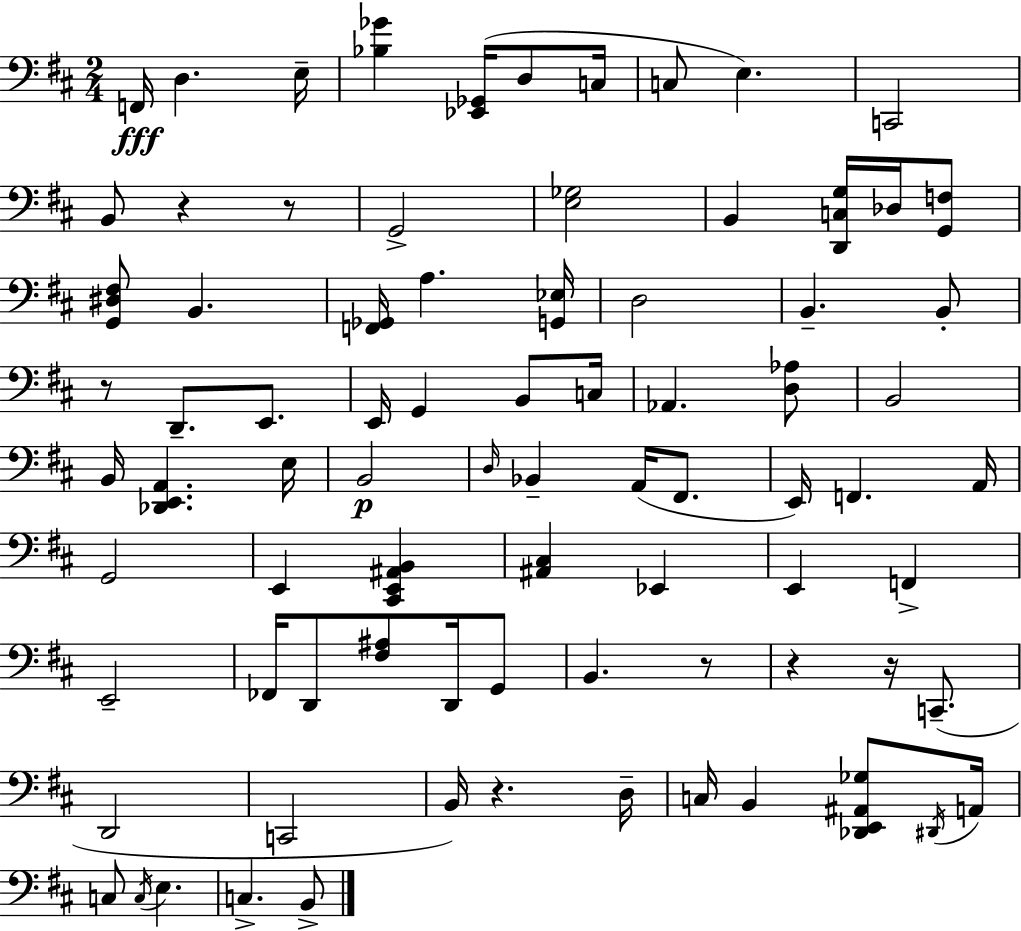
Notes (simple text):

F2/s D3/q. E3/s [Bb3,Gb4]/q [Eb2,Gb2]/s D3/e C3/s C3/e E3/q. C2/h B2/e R/q R/e G2/h [E3,Gb3]/h B2/q [D2,C3,G3]/s Db3/s [G2,F3]/e [G2,D#3,F#3]/e B2/q. [F2,Gb2]/s A3/q. [G2,Eb3]/s D3/h B2/q. B2/e R/e D2/e. E2/e. E2/s G2/q B2/e C3/s Ab2/q. [D3,Ab3]/e B2/h B2/s [Db2,E2,A2]/q. E3/s B2/h {D3/s} Bb2/q A2/s F#2/e. E2/s F2/q. A2/s G2/h E2/q [C#2,E2,A#2,B2]/q [A#2,C#3]/q Eb2/q E2/q F2/q E2/h Fb2/s D2/e [F#3,A#3]/e D2/s G2/e B2/q. R/e R/q R/s C2/e. D2/h C2/h B2/s R/q. D3/s C3/s B2/q [Db2,E2,A#2,Gb3]/e {D#2/s} A2/s C3/e {C3/s} E3/q. C3/q. B2/e